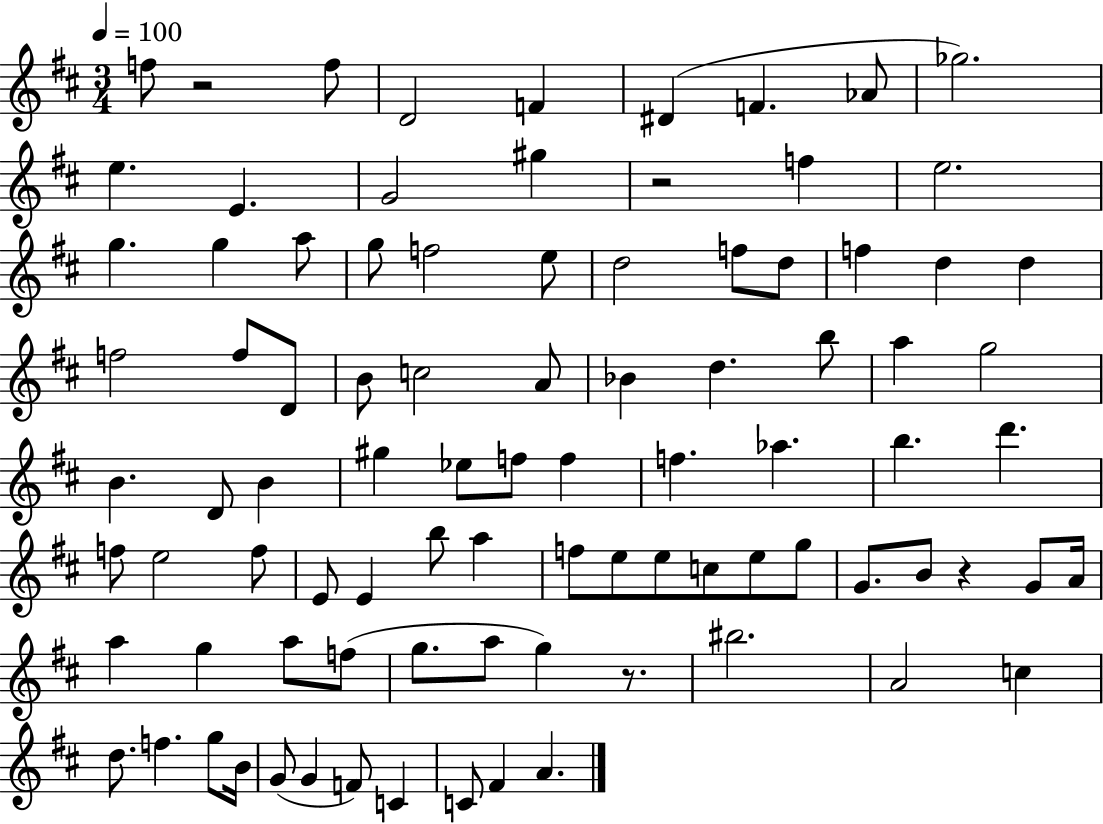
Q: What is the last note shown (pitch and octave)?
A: A4